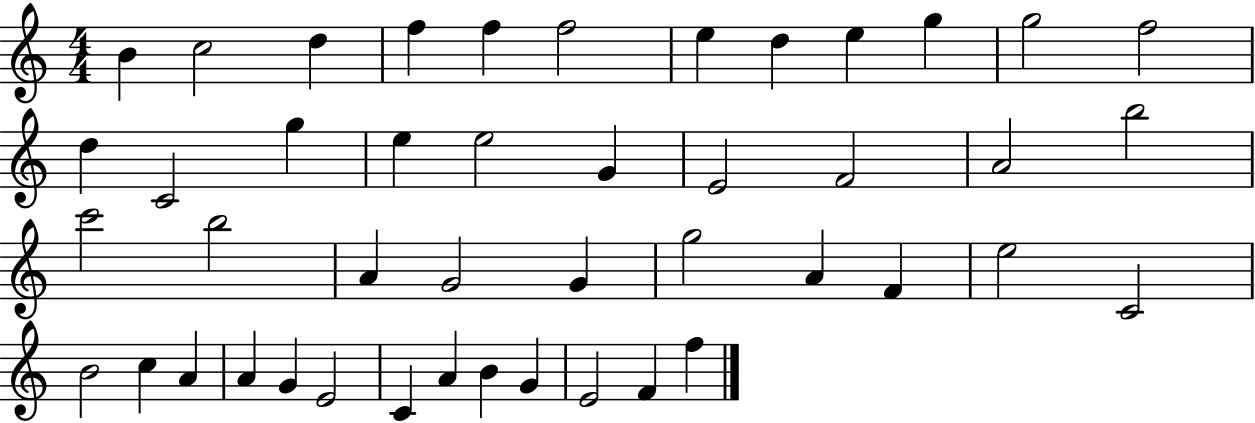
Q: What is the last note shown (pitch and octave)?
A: F5